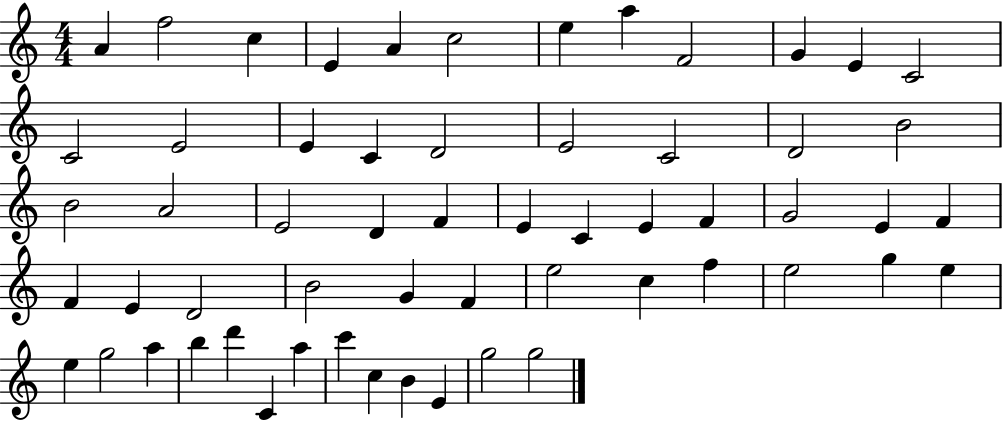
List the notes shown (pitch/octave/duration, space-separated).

A4/q F5/h C5/q E4/q A4/q C5/h E5/q A5/q F4/h G4/q E4/q C4/h C4/h E4/h E4/q C4/q D4/h E4/h C4/h D4/h B4/h B4/h A4/h E4/h D4/q F4/q E4/q C4/q E4/q F4/q G4/h E4/q F4/q F4/q E4/q D4/h B4/h G4/q F4/q E5/h C5/q F5/q E5/h G5/q E5/q E5/q G5/h A5/q B5/q D6/q C4/q A5/q C6/q C5/q B4/q E4/q G5/h G5/h